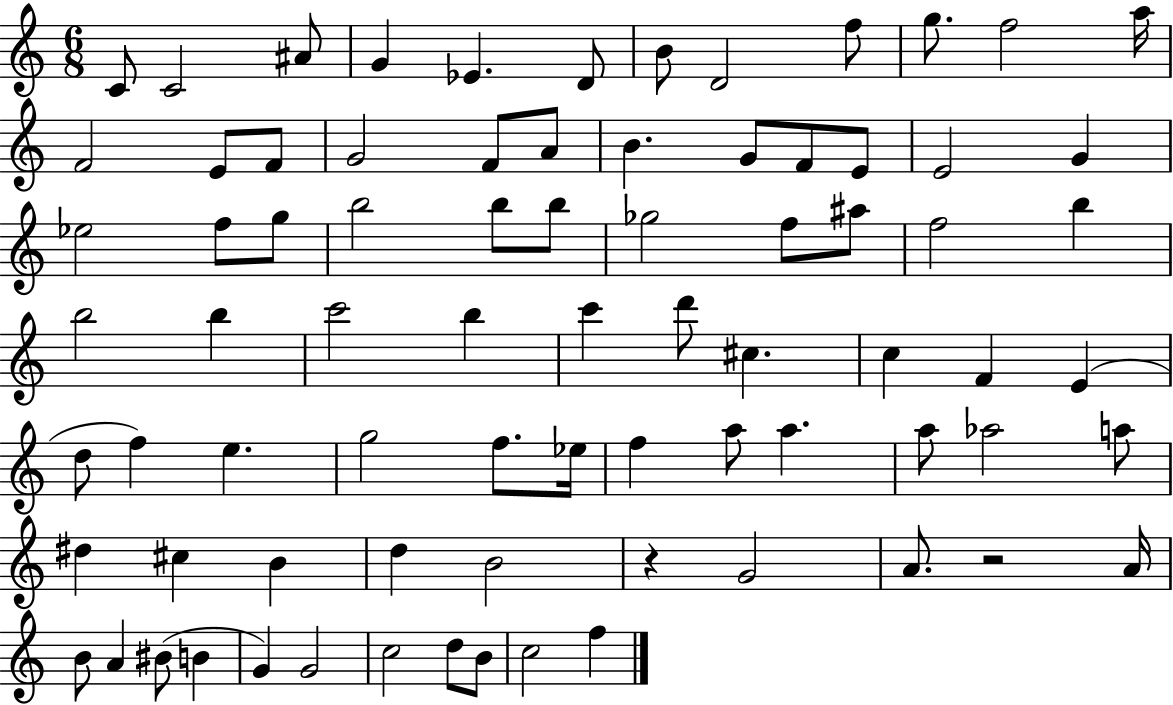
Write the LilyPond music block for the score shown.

{
  \clef treble
  \numericTimeSignature
  \time 6/8
  \key c \major
  c'8 c'2 ais'8 | g'4 ees'4. d'8 | b'8 d'2 f''8 | g''8. f''2 a''16 | \break f'2 e'8 f'8 | g'2 f'8 a'8 | b'4. g'8 f'8 e'8 | e'2 g'4 | \break ees''2 f''8 g''8 | b''2 b''8 b''8 | ges''2 f''8 ais''8 | f''2 b''4 | \break b''2 b''4 | c'''2 b''4 | c'''4 d'''8 cis''4. | c''4 f'4 e'4( | \break d''8 f''4) e''4. | g''2 f''8. ees''16 | f''4 a''8 a''4. | a''8 aes''2 a''8 | \break dis''4 cis''4 b'4 | d''4 b'2 | r4 g'2 | a'8. r2 a'16 | \break b'8 a'4 bis'8( b'4 | g'4) g'2 | c''2 d''8 b'8 | c''2 f''4 | \break \bar "|."
}